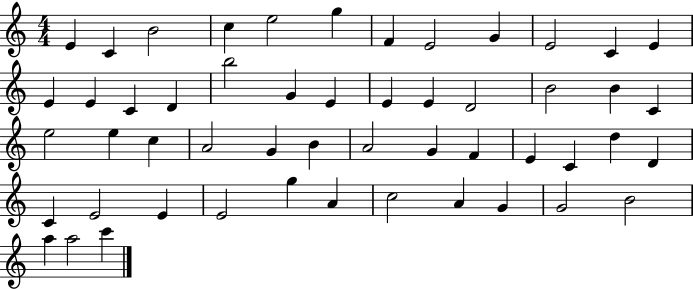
X:1
T:
M:4/4
L:1/8
K:C
E2 C2 B4 | c2 e4 g2 | F2 E4 G2 | E4 C2 E2 |
E2 E2 C2 D2 | b4 G2 E2 | E2 E2 D4 | B4 B2 C2 |
e4 e2 c2 | A4 G2 B2 | A4 G2 F2 | E2 C2 d2 D2 |
C2 E4 E2 | E4 g2 A2 | c4 A2 G2 | G4 B4 |
a2 a4 c'2 |]